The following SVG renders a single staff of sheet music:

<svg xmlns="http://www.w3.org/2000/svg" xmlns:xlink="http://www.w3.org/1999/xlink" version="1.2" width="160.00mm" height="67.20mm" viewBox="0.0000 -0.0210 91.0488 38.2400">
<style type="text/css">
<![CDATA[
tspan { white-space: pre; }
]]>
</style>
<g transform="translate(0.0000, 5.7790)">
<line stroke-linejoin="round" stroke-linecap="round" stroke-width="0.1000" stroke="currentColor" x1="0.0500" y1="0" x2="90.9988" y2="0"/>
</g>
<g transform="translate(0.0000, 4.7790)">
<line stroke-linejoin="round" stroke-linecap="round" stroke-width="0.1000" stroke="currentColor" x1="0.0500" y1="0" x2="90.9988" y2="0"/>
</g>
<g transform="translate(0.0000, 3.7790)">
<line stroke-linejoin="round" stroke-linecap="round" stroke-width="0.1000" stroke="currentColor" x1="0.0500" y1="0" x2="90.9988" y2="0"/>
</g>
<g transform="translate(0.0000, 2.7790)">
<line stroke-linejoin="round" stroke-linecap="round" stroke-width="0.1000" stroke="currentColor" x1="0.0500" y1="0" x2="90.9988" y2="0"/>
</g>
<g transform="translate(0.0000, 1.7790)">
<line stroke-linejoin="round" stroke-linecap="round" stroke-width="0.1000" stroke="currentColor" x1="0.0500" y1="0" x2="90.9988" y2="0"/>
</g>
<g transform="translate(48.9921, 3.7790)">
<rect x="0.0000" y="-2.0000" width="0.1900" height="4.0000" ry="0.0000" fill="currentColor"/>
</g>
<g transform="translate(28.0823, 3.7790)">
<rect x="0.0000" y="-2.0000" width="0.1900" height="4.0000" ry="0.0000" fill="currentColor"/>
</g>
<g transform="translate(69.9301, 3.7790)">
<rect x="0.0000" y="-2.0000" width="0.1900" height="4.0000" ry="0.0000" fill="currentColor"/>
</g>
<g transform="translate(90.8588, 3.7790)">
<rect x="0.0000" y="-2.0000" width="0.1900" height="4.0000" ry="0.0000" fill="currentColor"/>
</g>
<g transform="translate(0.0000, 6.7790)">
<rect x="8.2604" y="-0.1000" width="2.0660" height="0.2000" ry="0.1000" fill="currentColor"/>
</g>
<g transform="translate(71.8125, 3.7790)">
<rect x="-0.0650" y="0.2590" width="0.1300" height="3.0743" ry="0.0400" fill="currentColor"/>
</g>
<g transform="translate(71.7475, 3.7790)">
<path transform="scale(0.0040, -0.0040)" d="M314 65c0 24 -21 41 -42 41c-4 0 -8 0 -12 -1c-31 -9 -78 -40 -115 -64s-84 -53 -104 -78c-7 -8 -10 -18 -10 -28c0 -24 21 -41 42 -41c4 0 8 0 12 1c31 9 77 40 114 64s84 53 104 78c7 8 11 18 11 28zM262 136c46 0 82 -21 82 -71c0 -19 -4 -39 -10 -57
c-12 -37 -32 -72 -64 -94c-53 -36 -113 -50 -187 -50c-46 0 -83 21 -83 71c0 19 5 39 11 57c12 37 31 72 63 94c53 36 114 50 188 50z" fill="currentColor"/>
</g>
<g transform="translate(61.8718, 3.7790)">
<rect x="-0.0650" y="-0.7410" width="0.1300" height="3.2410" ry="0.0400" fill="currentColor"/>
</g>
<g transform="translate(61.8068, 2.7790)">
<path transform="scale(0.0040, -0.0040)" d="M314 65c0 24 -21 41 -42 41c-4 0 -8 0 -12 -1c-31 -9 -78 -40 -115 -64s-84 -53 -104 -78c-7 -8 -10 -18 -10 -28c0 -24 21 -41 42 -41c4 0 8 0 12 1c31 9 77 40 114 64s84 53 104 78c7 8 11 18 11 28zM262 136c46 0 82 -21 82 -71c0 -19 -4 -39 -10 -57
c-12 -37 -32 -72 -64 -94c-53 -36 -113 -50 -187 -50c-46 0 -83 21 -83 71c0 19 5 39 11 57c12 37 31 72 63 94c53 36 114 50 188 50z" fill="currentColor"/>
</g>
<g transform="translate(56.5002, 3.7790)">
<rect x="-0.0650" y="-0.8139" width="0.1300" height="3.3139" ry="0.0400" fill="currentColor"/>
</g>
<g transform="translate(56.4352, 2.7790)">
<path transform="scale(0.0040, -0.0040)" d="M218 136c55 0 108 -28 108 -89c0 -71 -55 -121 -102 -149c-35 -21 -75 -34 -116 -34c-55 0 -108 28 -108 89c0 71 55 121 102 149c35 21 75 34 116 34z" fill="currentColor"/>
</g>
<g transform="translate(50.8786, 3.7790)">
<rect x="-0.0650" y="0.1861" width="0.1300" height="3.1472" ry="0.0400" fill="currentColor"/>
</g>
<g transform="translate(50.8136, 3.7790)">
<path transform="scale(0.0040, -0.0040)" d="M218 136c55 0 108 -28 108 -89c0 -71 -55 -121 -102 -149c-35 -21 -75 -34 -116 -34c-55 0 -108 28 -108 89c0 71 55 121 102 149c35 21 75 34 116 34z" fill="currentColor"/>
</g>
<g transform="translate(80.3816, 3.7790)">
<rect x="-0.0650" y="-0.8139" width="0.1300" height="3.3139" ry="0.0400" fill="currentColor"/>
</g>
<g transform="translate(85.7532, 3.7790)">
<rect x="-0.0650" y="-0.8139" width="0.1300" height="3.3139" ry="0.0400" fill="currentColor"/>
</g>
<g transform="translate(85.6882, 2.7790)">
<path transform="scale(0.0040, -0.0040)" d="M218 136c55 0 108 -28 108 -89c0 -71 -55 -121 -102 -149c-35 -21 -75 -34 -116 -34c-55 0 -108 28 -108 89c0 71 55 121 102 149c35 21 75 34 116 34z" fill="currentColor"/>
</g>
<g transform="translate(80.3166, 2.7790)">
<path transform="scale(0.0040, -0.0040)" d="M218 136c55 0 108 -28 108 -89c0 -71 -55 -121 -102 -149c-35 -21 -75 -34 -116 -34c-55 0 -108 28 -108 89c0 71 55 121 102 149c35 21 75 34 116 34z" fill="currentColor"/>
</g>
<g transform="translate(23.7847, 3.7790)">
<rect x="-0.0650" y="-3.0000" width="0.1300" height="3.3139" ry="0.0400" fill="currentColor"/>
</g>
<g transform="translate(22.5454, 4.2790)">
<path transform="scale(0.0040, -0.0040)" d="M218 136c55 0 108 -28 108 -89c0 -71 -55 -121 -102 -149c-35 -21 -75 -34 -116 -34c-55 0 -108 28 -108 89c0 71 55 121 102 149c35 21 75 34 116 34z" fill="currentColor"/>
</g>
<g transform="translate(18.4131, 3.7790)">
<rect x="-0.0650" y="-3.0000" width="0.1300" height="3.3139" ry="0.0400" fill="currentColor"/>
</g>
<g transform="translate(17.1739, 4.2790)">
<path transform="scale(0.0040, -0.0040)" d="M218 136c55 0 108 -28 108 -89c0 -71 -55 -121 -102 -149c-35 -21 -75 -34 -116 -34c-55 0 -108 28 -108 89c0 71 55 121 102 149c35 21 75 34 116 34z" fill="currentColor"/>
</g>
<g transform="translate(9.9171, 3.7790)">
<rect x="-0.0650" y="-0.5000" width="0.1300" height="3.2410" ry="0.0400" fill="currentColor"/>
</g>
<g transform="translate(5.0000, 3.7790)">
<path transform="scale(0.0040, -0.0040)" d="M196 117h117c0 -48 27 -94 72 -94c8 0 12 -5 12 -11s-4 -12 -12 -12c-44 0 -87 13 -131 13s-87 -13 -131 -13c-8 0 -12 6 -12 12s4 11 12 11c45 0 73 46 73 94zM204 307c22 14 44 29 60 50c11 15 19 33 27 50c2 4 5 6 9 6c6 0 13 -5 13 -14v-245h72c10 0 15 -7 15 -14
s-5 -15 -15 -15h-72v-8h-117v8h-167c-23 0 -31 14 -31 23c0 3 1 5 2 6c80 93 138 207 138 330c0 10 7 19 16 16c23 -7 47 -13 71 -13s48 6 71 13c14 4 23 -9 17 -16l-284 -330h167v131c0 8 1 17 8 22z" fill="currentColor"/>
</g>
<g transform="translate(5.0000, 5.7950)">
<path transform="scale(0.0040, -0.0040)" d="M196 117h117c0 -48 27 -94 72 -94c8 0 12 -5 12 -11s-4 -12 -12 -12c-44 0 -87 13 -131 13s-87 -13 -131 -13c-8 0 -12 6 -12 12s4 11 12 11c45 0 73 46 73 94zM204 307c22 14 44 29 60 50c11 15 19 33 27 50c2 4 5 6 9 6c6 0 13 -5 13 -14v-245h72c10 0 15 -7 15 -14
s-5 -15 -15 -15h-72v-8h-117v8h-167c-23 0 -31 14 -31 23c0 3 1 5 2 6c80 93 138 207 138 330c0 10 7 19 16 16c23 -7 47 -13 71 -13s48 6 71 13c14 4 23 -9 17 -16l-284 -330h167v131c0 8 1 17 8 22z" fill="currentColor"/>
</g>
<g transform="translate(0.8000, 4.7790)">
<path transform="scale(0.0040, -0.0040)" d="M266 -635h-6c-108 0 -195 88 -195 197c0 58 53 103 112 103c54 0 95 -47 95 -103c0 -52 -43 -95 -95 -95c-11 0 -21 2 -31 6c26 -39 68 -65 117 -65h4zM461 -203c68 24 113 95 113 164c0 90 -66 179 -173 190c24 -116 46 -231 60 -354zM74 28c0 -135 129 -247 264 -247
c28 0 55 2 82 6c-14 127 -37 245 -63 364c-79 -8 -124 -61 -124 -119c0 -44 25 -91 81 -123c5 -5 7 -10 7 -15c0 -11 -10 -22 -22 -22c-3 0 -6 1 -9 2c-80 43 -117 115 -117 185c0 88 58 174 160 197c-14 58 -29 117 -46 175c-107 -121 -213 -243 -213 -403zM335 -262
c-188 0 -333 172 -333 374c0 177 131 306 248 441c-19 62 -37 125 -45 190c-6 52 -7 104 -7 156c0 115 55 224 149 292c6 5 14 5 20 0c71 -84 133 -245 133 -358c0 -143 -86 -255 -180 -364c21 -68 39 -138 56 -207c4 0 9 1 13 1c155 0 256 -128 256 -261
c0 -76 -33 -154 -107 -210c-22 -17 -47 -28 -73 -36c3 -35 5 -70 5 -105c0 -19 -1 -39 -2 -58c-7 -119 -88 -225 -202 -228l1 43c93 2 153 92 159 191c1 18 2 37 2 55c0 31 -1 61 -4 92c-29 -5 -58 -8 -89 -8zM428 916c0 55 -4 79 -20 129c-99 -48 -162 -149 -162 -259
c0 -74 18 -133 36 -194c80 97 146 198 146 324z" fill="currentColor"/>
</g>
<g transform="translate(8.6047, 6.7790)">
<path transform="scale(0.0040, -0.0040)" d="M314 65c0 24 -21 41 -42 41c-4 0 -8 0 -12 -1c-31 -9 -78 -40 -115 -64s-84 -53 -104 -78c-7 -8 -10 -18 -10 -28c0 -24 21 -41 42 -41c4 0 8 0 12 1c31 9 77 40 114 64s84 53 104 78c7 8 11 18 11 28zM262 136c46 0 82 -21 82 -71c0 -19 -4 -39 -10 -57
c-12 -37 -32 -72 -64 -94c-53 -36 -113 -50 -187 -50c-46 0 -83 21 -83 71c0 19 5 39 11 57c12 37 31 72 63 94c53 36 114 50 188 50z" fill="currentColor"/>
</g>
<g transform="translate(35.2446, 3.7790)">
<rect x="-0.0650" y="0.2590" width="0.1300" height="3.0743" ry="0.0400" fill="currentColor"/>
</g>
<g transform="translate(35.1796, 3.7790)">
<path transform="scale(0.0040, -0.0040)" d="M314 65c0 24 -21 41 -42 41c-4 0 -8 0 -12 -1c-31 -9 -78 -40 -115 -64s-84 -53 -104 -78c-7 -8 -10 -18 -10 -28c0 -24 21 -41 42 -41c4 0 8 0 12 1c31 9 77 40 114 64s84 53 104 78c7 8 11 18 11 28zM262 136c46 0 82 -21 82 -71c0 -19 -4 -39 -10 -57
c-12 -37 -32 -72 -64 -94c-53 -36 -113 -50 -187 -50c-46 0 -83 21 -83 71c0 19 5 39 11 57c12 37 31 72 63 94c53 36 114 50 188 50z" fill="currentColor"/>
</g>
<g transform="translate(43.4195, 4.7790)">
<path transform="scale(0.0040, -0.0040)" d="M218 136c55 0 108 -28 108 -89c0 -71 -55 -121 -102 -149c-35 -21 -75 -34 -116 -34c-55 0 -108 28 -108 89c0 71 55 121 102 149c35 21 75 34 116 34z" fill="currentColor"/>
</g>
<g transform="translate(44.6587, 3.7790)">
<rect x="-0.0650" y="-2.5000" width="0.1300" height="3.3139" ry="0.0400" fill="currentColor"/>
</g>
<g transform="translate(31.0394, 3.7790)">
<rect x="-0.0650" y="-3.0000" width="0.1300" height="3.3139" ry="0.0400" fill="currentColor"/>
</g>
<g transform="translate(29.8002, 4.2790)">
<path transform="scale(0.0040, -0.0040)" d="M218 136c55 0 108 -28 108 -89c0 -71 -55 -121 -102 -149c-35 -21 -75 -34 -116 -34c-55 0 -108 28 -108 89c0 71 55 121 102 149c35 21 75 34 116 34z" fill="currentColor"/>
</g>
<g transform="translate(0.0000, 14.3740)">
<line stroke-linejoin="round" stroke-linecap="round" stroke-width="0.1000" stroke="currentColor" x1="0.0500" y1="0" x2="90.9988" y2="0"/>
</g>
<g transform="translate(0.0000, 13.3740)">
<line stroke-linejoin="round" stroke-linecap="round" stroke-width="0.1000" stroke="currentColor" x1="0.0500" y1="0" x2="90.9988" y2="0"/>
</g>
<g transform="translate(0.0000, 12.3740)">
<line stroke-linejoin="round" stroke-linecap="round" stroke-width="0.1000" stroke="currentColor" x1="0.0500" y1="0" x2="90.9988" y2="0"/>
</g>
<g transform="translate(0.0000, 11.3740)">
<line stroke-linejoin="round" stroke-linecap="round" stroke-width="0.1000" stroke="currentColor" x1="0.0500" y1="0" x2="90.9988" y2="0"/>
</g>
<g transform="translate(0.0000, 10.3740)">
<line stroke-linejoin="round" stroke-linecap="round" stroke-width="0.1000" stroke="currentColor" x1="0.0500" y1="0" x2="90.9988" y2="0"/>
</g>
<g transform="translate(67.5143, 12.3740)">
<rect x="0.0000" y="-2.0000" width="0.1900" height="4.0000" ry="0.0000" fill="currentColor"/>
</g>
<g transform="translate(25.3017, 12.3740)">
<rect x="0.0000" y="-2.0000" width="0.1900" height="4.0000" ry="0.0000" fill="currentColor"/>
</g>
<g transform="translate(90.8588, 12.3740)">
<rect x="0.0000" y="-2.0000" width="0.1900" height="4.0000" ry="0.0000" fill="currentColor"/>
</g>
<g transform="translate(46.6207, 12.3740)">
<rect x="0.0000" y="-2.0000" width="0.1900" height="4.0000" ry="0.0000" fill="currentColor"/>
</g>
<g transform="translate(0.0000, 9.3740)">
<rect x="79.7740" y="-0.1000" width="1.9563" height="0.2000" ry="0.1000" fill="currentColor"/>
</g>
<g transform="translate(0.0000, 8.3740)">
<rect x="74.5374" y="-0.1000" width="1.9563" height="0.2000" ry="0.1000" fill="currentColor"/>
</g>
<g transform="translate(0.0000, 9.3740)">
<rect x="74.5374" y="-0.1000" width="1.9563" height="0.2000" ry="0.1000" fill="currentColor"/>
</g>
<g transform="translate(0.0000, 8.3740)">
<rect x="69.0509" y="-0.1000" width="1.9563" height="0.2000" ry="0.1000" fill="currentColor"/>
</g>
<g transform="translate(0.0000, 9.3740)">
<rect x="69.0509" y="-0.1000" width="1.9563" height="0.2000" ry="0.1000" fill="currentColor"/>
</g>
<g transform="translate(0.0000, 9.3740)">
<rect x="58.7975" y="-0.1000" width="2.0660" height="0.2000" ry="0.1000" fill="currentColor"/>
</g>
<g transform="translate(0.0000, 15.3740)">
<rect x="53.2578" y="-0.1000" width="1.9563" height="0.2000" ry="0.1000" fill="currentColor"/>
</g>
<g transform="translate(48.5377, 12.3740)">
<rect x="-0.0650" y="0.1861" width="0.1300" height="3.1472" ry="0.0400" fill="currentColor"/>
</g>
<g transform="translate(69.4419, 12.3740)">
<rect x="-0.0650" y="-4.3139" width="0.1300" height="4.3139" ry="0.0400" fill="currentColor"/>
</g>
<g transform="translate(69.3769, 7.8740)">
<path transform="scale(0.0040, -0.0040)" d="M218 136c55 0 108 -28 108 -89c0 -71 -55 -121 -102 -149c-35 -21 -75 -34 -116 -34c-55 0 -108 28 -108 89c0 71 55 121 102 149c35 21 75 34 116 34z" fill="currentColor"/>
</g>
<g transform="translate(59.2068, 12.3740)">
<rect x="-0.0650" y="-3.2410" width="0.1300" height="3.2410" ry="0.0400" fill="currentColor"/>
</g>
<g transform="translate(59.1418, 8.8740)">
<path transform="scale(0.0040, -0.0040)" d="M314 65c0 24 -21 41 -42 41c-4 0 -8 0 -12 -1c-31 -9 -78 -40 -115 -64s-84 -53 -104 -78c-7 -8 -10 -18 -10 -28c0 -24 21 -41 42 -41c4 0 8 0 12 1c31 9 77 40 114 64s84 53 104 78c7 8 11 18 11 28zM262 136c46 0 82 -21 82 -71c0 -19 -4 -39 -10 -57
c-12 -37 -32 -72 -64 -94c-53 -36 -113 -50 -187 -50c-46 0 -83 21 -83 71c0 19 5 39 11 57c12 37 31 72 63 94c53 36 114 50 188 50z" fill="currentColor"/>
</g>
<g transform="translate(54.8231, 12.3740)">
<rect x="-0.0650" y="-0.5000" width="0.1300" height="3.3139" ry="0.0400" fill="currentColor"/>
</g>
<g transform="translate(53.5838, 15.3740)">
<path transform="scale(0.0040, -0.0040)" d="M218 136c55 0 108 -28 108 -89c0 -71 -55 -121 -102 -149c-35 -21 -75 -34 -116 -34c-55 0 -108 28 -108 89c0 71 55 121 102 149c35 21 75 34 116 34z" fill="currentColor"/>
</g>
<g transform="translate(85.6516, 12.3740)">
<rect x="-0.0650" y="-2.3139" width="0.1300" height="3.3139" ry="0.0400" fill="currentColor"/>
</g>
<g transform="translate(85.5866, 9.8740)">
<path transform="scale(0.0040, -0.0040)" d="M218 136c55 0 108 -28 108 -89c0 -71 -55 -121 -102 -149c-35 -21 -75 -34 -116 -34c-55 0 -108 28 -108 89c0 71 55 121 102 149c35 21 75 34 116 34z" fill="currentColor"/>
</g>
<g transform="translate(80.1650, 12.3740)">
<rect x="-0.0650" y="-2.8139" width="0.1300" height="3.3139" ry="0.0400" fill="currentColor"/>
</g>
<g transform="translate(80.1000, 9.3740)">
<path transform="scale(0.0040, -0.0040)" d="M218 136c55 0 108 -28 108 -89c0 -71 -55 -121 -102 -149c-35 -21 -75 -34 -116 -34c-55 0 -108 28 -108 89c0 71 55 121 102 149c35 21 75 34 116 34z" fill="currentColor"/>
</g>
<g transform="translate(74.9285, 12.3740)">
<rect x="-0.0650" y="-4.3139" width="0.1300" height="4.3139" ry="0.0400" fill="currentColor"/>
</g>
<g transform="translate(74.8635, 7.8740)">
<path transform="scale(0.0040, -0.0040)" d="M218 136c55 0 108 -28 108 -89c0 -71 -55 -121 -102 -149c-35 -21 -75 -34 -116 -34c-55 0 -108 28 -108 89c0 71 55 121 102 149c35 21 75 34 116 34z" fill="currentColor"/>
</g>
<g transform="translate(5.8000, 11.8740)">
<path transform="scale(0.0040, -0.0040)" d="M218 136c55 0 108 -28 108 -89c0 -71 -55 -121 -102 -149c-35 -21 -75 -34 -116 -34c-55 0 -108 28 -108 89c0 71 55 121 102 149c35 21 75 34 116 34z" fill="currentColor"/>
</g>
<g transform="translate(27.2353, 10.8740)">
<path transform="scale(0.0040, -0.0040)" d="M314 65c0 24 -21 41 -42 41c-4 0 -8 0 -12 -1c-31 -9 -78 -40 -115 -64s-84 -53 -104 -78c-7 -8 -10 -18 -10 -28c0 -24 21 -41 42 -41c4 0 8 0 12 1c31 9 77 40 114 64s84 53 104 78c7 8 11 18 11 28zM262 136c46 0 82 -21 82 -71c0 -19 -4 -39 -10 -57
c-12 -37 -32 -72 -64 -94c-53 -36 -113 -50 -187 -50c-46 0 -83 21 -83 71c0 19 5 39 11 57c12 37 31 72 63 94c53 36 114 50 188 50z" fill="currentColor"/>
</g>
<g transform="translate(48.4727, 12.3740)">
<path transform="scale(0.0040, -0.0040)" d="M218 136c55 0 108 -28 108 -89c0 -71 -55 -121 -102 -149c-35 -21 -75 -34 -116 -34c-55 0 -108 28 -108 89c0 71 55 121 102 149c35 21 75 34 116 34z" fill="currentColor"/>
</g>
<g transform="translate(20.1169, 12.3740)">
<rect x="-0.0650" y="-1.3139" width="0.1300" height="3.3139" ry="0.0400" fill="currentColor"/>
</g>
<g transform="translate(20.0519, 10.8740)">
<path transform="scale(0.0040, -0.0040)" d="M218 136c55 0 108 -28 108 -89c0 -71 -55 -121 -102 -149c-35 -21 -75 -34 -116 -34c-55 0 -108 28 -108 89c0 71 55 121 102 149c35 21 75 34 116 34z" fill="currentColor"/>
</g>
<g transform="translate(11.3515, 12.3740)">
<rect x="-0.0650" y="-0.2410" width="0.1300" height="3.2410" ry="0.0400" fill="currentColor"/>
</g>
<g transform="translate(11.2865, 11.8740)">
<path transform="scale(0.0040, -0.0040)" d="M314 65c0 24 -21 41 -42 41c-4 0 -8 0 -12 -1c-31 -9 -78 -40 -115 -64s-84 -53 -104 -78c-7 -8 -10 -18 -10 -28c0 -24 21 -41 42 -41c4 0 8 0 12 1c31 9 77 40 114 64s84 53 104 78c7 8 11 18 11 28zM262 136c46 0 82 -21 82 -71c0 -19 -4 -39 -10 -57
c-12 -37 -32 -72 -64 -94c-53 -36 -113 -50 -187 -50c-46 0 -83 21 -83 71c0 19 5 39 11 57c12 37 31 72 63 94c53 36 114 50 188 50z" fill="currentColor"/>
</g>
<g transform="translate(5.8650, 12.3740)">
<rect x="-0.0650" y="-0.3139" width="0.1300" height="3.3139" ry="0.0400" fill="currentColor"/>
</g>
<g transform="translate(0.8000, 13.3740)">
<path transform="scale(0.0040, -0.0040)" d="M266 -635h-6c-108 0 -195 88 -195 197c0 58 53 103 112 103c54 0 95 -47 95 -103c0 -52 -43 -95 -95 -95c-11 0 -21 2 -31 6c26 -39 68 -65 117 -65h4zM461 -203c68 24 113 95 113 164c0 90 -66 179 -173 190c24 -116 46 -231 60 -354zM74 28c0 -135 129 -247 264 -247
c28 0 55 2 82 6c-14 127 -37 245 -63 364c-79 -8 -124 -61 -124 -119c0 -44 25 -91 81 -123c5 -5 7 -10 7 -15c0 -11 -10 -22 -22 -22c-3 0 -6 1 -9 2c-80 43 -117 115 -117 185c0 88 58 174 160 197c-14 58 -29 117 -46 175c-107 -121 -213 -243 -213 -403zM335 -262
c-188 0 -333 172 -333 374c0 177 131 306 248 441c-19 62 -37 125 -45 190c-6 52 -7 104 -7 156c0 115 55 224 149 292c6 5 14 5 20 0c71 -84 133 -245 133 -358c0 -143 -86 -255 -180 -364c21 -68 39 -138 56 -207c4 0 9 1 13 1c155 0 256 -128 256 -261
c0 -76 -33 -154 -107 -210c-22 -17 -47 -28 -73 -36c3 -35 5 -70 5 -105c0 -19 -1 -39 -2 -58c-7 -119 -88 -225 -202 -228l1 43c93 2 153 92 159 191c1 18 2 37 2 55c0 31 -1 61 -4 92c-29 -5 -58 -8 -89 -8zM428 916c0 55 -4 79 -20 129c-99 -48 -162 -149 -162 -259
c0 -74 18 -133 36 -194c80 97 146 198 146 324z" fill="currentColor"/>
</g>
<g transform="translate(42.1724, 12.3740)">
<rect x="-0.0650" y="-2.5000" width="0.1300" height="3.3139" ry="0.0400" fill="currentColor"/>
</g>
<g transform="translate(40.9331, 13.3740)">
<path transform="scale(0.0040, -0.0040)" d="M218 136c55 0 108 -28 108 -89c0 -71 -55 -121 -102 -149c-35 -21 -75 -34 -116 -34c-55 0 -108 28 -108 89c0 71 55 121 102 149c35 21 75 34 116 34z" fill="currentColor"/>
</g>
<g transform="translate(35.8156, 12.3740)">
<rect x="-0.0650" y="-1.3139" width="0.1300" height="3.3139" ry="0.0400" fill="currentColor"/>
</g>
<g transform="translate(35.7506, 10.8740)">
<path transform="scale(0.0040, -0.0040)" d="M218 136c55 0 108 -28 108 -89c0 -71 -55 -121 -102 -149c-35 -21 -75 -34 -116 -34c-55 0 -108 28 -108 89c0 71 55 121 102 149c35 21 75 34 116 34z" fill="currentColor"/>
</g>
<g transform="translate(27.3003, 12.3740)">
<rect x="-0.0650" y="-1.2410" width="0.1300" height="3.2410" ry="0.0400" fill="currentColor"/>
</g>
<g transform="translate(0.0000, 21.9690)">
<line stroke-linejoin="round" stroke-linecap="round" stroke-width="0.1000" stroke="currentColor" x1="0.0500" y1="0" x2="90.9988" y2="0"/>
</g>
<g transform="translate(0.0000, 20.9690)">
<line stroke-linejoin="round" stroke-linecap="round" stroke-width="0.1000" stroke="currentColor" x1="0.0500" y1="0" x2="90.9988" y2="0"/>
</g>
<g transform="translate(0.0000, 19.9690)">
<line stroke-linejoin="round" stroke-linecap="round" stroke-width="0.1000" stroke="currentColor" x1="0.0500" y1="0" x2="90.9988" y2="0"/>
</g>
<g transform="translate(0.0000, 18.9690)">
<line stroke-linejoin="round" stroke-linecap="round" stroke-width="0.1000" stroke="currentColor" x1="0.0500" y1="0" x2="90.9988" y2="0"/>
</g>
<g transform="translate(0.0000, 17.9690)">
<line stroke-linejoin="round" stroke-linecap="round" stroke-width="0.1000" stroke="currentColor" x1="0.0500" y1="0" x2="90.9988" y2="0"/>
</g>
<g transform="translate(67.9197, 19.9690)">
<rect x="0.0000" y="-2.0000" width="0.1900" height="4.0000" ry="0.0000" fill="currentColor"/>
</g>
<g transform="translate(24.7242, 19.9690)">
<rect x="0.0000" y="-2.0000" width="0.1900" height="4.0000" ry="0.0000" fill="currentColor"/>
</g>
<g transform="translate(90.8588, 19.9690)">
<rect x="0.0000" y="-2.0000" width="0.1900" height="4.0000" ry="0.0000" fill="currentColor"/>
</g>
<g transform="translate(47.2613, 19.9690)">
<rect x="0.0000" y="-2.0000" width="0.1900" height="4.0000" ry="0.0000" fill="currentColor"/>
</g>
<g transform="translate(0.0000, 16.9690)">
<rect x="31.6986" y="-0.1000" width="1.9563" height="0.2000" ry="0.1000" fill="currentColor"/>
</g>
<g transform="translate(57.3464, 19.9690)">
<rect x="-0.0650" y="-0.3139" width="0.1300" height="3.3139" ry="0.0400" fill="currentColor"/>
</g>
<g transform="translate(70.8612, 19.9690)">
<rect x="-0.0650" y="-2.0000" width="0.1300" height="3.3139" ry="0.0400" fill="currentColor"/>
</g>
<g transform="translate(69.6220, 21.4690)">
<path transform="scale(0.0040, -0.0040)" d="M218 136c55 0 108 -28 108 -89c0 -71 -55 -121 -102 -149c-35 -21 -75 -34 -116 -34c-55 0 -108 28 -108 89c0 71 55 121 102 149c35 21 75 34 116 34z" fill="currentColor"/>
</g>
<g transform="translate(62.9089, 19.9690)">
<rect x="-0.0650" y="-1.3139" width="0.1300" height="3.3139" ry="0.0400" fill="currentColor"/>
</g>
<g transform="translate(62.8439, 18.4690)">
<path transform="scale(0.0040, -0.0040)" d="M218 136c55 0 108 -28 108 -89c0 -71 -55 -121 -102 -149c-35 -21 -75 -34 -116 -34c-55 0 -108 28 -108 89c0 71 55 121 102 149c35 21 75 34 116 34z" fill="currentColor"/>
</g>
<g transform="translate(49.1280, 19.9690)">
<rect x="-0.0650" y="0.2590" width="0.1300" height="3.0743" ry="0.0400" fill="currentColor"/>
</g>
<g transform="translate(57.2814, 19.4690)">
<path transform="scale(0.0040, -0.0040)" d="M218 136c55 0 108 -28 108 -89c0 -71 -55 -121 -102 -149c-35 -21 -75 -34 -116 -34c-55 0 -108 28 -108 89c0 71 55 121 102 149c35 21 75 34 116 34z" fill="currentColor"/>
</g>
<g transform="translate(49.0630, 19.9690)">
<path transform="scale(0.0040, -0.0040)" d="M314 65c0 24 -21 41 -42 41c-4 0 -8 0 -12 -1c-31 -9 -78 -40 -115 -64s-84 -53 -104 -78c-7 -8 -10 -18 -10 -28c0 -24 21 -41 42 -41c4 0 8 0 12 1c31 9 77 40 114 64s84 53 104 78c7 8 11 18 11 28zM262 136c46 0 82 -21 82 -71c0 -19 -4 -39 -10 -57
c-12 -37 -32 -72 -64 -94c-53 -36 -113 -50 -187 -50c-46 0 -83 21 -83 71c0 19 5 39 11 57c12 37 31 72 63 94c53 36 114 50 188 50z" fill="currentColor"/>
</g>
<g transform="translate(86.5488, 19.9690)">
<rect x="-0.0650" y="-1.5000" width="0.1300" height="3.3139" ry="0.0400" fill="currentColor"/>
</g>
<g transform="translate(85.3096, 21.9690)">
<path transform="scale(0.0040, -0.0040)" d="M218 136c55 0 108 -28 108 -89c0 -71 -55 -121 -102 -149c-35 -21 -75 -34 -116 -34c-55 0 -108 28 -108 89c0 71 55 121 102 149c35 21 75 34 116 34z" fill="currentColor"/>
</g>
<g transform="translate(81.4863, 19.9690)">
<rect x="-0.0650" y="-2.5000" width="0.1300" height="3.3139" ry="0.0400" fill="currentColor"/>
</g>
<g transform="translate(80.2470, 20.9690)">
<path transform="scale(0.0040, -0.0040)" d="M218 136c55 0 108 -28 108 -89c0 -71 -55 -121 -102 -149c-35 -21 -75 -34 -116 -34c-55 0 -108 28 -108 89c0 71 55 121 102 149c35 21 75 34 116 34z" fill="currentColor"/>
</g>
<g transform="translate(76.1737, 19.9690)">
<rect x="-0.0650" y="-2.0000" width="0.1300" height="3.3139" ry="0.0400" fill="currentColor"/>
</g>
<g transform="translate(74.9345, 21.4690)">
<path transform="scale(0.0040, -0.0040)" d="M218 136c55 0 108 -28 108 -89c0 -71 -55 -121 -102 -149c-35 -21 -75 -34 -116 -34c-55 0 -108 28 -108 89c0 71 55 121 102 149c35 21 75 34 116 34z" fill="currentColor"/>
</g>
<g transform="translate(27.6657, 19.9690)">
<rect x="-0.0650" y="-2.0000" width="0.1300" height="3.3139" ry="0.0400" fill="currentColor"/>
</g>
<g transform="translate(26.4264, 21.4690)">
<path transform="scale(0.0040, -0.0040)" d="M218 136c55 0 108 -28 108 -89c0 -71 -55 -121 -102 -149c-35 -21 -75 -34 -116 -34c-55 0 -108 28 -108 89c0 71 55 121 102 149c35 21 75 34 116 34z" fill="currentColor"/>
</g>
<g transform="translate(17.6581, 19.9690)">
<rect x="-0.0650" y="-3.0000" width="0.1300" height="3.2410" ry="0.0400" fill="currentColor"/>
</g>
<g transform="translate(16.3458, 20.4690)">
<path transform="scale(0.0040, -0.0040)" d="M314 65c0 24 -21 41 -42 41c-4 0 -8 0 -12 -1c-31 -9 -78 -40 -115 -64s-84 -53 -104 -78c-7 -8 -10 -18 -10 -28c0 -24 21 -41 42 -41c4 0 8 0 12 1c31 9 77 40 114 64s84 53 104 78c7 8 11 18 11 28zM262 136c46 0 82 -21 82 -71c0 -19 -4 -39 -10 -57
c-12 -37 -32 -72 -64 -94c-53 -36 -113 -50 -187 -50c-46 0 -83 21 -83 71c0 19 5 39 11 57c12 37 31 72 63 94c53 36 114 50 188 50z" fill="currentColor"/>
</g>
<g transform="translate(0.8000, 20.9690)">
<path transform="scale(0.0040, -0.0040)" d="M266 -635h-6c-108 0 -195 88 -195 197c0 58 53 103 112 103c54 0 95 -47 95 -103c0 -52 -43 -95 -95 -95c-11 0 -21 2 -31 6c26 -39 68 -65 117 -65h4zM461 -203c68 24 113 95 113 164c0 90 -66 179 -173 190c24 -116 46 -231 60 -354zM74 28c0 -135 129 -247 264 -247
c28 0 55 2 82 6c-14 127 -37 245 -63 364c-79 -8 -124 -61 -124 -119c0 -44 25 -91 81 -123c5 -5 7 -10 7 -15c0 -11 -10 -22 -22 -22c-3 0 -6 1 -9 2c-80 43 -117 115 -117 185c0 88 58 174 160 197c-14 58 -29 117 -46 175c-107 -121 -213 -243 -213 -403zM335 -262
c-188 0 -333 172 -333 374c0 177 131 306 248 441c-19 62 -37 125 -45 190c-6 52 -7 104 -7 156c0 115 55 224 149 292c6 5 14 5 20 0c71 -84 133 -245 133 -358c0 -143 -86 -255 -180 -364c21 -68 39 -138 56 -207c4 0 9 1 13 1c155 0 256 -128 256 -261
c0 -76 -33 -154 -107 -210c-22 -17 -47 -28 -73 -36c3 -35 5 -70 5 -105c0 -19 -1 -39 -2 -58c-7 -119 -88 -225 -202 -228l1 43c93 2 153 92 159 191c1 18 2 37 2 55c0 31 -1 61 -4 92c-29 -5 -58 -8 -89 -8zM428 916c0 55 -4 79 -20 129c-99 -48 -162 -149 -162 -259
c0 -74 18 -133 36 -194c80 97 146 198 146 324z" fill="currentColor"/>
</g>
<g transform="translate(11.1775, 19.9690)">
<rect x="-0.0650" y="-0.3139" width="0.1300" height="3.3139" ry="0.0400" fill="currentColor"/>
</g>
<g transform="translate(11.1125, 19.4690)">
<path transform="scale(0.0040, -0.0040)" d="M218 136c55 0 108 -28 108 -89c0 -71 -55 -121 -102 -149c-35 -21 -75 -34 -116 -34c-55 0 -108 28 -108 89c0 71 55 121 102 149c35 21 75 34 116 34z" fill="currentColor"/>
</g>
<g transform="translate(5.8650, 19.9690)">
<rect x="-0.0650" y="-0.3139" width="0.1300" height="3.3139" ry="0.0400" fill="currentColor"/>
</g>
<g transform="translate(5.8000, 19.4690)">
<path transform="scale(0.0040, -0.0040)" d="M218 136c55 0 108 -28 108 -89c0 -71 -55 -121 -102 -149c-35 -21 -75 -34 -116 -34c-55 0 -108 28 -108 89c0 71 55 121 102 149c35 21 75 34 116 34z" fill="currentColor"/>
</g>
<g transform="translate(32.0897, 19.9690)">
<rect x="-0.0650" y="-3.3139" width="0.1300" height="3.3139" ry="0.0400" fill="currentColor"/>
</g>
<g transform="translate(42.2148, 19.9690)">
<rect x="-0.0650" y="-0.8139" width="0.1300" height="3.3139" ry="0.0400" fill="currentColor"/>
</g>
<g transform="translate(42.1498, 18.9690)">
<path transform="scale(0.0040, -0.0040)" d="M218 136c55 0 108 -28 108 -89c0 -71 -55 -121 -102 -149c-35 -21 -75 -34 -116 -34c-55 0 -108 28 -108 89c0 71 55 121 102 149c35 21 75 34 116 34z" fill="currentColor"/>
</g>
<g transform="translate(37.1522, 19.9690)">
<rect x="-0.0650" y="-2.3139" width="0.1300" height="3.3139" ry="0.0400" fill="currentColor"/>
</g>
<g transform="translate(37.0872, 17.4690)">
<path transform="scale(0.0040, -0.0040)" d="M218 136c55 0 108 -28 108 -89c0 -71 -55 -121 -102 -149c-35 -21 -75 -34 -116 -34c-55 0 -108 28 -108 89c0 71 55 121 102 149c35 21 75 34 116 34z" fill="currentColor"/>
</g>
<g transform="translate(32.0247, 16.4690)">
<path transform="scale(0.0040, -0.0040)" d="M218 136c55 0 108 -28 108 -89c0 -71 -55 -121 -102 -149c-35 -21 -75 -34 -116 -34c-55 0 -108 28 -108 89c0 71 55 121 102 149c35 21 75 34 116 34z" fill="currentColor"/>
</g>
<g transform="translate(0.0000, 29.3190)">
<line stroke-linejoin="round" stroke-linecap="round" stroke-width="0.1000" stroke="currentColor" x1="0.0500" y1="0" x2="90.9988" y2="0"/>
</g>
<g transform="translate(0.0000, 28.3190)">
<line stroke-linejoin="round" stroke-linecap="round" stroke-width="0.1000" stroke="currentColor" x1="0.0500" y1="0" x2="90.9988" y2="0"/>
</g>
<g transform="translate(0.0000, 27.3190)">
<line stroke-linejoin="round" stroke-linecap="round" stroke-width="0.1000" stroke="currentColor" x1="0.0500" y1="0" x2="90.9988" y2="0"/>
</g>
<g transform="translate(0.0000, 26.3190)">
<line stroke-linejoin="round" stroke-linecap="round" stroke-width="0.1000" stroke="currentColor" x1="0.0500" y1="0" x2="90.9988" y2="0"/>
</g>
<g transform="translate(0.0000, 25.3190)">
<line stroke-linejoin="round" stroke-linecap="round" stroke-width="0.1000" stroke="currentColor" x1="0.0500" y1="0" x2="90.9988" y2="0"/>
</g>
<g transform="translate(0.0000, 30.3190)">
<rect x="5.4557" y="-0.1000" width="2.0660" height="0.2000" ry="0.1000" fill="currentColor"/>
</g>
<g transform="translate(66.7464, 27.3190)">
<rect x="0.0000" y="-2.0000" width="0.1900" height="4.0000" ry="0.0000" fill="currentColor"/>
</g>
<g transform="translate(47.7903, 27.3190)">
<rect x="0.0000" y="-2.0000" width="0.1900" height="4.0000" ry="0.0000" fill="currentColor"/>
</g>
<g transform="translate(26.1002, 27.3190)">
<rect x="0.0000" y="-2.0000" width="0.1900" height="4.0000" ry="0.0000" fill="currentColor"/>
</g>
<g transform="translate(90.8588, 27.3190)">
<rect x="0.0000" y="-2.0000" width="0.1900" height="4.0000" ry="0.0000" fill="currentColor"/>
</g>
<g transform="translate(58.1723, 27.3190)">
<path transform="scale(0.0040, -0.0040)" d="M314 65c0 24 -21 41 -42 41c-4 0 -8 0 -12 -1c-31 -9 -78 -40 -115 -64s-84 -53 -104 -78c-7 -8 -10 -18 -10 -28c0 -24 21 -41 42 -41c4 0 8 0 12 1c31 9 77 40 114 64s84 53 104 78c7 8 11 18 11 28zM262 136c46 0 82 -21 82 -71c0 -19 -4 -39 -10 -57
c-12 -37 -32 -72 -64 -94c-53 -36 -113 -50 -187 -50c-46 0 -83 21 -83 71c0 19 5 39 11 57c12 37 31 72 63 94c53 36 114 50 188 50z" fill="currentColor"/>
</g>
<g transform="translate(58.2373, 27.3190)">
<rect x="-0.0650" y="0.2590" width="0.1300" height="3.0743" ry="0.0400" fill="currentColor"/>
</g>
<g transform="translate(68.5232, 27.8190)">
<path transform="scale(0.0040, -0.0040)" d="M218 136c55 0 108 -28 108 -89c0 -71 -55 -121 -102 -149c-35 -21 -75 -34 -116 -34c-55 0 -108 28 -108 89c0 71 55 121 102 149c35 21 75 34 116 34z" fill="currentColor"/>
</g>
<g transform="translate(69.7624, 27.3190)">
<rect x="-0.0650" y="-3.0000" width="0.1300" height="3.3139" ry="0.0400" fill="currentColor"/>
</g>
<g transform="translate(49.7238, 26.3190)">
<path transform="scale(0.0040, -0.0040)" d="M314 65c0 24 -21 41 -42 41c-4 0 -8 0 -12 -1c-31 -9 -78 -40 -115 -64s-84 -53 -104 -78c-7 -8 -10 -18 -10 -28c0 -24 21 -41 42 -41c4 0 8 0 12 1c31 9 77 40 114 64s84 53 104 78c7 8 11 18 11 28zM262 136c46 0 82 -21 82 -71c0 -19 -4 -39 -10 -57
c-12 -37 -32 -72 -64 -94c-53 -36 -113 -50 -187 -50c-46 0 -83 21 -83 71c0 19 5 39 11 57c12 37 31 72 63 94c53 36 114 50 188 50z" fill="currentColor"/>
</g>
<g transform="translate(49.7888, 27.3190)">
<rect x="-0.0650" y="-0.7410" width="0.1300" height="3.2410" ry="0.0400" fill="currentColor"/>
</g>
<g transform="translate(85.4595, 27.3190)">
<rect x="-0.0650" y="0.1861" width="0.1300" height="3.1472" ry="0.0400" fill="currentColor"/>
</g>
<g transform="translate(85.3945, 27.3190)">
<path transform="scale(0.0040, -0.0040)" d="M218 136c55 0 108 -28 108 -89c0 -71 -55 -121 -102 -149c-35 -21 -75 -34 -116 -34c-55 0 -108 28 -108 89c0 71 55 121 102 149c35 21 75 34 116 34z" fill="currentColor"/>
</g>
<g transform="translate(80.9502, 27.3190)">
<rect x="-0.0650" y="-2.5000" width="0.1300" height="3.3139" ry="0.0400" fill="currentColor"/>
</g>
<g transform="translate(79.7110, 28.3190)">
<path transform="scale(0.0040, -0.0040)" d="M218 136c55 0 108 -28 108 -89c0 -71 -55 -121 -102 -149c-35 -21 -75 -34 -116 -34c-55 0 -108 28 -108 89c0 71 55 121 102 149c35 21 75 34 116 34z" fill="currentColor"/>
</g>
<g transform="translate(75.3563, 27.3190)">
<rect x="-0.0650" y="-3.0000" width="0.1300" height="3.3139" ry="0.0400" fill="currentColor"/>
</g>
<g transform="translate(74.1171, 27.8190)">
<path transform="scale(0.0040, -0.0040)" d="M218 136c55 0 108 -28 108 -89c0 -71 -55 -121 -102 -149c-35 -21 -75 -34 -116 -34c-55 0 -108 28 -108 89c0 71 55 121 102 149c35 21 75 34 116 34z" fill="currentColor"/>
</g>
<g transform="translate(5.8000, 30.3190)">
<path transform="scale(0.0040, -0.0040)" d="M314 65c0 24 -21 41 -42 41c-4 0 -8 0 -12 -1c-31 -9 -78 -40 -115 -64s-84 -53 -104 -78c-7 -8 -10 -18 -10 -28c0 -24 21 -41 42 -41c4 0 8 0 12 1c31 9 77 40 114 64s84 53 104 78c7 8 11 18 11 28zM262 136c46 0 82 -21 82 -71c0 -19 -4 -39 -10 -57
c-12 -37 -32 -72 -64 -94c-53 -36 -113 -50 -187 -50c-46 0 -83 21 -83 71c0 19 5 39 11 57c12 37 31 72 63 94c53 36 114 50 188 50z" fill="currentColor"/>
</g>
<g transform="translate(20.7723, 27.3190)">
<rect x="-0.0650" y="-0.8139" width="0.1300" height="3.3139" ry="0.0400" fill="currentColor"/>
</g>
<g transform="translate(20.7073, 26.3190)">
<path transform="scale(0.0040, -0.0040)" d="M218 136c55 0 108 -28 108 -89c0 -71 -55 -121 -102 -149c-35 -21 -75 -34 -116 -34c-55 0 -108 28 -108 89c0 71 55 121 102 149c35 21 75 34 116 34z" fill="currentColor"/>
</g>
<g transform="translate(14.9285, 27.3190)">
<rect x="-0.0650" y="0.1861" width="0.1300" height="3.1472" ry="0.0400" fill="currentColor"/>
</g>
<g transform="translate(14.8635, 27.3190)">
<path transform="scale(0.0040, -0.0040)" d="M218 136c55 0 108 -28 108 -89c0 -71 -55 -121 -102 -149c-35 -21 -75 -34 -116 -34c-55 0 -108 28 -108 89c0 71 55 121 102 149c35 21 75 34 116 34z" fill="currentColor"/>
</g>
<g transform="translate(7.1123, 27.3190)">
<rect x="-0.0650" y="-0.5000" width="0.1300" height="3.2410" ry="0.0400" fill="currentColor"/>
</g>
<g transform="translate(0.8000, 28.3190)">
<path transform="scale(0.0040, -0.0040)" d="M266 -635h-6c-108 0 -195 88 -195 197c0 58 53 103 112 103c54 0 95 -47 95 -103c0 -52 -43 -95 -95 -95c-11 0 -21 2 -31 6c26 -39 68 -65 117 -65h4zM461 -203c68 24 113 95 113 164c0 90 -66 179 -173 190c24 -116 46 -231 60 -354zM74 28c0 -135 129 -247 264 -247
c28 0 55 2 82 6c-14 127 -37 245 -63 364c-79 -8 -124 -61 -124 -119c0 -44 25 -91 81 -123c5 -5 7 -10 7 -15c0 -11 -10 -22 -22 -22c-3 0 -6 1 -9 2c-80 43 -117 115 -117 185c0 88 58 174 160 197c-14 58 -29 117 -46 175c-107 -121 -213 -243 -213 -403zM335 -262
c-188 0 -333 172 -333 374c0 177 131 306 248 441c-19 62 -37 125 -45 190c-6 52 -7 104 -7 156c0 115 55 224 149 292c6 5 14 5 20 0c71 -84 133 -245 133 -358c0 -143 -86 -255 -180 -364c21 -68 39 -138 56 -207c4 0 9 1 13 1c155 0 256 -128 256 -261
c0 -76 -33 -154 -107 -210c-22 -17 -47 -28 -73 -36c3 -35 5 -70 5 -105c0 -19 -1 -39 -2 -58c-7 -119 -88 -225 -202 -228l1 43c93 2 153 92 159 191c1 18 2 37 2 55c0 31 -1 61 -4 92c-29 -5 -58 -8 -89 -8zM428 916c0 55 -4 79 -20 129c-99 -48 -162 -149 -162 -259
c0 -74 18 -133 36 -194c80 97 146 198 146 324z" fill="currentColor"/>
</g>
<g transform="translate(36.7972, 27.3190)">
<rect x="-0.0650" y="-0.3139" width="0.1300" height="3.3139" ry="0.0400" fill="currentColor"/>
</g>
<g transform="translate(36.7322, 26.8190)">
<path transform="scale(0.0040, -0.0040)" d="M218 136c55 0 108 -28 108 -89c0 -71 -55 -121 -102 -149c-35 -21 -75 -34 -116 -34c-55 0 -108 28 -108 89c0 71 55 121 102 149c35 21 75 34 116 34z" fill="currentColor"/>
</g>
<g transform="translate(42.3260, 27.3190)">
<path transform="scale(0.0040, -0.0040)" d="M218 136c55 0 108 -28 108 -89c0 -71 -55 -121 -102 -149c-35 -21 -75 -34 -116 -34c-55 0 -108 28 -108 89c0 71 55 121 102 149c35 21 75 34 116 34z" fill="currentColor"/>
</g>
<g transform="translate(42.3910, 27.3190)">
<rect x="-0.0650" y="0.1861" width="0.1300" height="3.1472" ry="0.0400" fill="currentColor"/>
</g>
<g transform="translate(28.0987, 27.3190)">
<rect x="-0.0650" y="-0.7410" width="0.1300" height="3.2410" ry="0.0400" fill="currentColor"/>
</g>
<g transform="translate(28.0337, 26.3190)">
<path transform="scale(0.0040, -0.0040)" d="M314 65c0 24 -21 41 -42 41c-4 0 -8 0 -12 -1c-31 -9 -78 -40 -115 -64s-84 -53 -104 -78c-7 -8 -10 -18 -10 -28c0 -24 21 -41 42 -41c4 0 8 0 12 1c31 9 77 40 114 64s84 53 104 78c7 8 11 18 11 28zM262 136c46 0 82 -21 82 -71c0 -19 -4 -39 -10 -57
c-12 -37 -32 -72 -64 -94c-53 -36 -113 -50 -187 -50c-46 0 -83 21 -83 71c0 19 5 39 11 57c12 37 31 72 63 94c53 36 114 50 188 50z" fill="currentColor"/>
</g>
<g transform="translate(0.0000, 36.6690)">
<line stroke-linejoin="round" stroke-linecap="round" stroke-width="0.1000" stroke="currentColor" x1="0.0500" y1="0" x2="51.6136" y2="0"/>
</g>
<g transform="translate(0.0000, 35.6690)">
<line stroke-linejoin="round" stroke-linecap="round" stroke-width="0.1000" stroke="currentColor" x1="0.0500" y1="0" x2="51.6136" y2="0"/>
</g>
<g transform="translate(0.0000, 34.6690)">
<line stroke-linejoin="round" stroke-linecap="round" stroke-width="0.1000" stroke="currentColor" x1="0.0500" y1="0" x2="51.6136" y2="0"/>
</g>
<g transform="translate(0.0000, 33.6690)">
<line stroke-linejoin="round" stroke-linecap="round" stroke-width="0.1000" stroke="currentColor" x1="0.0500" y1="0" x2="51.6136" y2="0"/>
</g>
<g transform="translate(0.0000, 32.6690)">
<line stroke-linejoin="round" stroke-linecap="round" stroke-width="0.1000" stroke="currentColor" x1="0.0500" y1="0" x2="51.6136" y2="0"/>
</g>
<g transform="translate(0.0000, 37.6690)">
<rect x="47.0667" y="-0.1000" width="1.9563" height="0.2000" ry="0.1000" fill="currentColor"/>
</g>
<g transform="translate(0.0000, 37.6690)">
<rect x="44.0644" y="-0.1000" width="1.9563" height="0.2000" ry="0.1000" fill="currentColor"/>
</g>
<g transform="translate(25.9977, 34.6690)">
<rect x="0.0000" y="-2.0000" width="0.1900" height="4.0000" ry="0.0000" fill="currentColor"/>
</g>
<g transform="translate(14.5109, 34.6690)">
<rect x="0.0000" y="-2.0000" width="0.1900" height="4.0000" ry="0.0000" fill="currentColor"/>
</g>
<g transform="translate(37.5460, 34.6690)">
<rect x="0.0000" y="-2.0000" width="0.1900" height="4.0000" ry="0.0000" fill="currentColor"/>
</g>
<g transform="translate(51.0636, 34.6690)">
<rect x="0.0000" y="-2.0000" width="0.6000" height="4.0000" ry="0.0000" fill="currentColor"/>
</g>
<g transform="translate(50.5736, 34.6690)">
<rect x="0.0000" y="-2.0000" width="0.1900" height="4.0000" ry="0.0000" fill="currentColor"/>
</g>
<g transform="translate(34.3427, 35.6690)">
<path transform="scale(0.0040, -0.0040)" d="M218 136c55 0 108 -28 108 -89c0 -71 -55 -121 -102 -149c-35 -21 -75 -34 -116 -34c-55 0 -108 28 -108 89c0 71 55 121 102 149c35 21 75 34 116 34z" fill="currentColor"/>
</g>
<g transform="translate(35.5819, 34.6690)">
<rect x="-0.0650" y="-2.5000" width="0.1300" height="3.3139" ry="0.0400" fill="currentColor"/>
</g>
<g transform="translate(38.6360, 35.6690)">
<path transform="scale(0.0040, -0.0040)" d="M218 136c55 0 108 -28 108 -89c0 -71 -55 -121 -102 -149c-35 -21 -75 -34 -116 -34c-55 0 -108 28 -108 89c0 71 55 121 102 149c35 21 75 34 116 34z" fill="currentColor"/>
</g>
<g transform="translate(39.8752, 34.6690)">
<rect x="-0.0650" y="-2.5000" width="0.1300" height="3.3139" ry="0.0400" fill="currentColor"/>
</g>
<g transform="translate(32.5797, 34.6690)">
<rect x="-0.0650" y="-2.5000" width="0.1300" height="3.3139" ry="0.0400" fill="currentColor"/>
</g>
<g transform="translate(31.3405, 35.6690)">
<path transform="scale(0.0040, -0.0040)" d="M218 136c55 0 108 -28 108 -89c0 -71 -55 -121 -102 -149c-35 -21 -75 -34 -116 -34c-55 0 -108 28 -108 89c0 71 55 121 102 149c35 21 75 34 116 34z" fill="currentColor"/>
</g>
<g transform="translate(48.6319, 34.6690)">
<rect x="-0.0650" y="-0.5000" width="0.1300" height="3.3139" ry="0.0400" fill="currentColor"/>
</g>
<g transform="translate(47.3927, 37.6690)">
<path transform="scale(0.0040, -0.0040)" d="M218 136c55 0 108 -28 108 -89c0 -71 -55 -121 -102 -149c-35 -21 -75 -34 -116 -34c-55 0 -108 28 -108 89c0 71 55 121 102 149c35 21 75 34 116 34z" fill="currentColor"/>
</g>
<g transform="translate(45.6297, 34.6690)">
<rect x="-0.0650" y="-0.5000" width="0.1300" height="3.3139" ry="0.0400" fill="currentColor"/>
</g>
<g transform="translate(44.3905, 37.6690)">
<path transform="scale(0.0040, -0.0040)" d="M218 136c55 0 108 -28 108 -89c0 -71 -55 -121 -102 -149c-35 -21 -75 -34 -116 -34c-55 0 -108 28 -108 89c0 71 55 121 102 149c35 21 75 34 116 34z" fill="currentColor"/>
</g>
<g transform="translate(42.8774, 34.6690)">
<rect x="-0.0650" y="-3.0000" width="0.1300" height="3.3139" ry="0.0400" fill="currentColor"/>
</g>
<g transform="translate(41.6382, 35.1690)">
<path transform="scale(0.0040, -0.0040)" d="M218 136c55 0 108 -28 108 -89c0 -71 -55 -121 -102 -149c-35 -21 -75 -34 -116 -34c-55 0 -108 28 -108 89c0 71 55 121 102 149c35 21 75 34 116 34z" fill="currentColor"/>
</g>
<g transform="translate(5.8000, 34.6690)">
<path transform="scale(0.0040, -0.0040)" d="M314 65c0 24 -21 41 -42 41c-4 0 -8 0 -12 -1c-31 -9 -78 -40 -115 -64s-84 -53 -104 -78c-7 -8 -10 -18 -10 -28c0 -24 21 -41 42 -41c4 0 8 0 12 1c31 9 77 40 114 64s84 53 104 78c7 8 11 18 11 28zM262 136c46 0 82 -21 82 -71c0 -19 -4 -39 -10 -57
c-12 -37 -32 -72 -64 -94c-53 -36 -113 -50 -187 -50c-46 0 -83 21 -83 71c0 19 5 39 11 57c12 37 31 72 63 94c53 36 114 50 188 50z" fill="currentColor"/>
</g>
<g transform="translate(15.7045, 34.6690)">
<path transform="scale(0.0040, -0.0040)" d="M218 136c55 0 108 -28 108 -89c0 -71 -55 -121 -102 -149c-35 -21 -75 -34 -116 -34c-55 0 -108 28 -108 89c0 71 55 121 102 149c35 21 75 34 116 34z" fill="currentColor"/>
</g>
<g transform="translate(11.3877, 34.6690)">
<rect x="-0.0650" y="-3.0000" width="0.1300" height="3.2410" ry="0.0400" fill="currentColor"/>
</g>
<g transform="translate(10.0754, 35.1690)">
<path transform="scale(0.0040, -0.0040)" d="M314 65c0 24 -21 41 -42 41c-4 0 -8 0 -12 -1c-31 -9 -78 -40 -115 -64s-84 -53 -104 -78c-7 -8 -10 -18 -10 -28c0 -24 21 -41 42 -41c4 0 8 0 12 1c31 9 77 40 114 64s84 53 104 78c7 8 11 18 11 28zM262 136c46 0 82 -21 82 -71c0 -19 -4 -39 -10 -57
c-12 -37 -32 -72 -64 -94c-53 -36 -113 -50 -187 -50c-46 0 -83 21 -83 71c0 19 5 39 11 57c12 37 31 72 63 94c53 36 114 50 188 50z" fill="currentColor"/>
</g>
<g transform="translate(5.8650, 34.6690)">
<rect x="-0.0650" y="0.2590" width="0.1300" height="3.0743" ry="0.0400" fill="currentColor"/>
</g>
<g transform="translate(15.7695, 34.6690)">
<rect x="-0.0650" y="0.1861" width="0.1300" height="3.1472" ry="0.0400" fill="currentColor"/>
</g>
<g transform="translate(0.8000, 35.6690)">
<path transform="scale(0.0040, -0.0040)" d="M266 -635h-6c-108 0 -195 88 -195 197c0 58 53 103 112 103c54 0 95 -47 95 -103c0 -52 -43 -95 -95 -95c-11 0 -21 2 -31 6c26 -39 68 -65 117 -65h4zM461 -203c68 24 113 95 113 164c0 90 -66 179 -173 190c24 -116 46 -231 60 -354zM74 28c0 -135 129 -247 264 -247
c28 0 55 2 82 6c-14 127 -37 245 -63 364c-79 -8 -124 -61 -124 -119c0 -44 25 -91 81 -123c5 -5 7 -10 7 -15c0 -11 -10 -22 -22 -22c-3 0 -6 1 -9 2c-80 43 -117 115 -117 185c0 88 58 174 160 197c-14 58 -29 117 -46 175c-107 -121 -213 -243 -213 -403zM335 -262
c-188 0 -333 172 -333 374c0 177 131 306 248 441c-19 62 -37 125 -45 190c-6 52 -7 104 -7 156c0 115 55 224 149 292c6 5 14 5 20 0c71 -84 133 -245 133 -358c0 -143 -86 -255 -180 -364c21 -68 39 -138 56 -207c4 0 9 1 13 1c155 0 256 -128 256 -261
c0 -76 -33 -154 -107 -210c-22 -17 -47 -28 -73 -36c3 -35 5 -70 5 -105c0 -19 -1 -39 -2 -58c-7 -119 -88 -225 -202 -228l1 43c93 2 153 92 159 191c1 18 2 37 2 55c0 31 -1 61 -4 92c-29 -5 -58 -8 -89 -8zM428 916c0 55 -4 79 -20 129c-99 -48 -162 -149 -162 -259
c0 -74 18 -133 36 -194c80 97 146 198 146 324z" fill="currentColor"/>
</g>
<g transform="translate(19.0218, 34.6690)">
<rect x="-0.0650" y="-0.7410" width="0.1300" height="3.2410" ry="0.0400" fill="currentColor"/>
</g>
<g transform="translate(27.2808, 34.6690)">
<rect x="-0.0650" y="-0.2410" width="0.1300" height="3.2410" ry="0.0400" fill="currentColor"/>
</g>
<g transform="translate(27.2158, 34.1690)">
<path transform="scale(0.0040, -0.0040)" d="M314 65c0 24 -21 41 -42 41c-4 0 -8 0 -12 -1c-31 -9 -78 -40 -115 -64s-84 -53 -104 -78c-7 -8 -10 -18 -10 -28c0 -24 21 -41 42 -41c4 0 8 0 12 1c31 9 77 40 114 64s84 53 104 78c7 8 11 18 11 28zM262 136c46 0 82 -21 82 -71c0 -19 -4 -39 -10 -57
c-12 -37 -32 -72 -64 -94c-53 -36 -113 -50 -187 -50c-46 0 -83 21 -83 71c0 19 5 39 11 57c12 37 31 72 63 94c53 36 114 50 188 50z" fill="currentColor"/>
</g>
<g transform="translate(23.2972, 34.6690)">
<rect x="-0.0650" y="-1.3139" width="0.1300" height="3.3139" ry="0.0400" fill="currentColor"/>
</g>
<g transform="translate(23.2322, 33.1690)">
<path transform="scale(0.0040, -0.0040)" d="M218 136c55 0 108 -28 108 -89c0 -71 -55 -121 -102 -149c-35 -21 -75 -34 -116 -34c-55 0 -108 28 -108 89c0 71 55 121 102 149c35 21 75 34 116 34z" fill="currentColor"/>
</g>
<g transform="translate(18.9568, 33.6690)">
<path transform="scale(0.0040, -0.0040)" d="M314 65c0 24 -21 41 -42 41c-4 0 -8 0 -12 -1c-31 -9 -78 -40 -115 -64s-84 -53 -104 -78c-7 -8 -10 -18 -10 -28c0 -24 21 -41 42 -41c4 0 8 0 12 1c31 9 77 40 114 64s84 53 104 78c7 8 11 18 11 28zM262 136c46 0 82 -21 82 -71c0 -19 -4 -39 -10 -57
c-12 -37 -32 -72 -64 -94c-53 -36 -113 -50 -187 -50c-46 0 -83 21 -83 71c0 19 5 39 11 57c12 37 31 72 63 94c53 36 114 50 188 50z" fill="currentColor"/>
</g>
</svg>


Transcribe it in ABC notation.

X:1
T:
M:4/4
L:1/8
K:C
C4 A2 A2 | A2 B4 G2 | B2 d2 d4 | B4 d2 d2 |
c2 c4 e2 | e4 e2 G2 | B2 C2 b4 | d'2 d'2 a2 g2 |
c2 c2 A4 | F2 b2 g2 d2 | B4 c2 e2 | F2 F2 G2 E2 |
C4 B2 d2 | d4 c2 B2 | d4 B4 | A2 A2 G2 B2 |
B4 A4 | B2 d4 e2 | c4 G2 G2 | G2 A2 C2 C2 |]